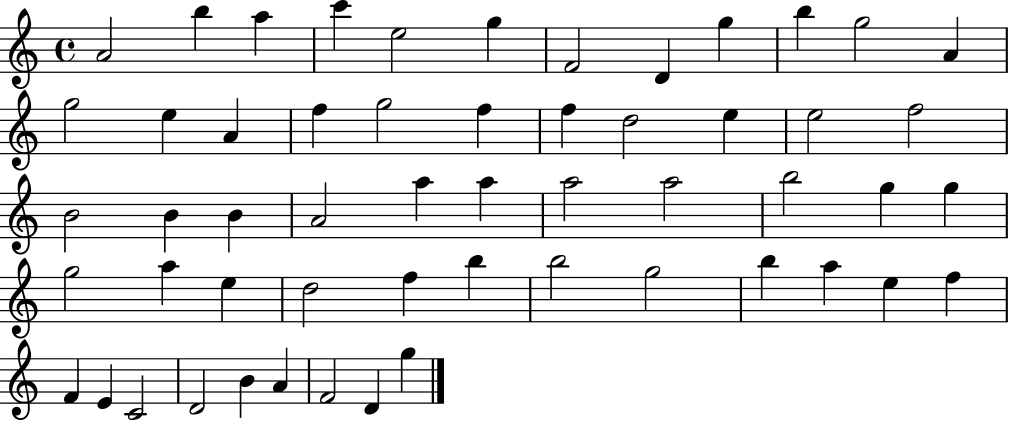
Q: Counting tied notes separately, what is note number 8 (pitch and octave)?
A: D4